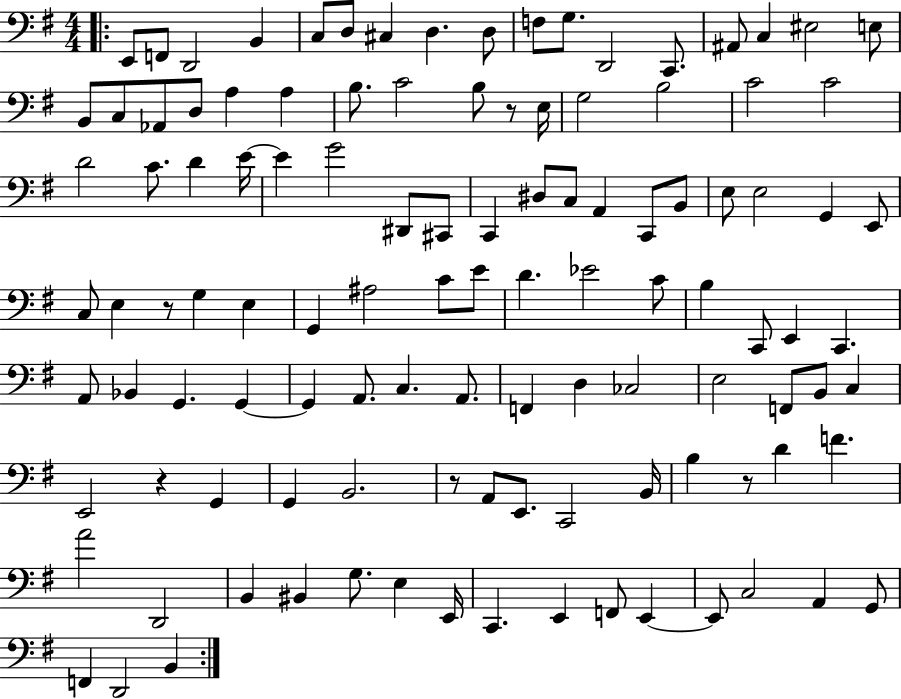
E2/e F2/e D2/h B2/q C3/e D3/e C#3/q D3/q. D3/e F3/e G3/e. D2/h C2/e. A#2/e C3/q E#3/h E3/e B2/e C3/e Ab2/e D3/e A3/q A3/q B3/e. C4/h B3/e R/e E3/s G3/h B3/h C4/h C4/h D4/h C4/e. D4/q E4/s E4/q G4/h D#2/e C#2/e C2/q D#3/e C3/e A2/q C2/e B2/e E3/e E3/h G2/q E2/e C3/e E3/q R/e G3/q E3/q G2/q A#3/h C4/e E4/e D4/q. Eb4/h C4/e B3/q C2/e E2/q C2/q. A2/e Bb2/q G2/q. G2/q G2/q A2/e. C3/q. A2/e. F2/q D3/q Cb3/h E3/h F2/e B2/e C3/q E2/h R/q G2/q G2/q B2/h. R/e A2/e E2/e. C2/h B2/s B3/q R/e D4/q F4/q. A4/h D2/h B2/q B#2/q G3/e. E3/q E2/s C2/q. E2/q F2/e E2/q E2/e C3/h A2/q G2/e F2/q D2/h B2/q